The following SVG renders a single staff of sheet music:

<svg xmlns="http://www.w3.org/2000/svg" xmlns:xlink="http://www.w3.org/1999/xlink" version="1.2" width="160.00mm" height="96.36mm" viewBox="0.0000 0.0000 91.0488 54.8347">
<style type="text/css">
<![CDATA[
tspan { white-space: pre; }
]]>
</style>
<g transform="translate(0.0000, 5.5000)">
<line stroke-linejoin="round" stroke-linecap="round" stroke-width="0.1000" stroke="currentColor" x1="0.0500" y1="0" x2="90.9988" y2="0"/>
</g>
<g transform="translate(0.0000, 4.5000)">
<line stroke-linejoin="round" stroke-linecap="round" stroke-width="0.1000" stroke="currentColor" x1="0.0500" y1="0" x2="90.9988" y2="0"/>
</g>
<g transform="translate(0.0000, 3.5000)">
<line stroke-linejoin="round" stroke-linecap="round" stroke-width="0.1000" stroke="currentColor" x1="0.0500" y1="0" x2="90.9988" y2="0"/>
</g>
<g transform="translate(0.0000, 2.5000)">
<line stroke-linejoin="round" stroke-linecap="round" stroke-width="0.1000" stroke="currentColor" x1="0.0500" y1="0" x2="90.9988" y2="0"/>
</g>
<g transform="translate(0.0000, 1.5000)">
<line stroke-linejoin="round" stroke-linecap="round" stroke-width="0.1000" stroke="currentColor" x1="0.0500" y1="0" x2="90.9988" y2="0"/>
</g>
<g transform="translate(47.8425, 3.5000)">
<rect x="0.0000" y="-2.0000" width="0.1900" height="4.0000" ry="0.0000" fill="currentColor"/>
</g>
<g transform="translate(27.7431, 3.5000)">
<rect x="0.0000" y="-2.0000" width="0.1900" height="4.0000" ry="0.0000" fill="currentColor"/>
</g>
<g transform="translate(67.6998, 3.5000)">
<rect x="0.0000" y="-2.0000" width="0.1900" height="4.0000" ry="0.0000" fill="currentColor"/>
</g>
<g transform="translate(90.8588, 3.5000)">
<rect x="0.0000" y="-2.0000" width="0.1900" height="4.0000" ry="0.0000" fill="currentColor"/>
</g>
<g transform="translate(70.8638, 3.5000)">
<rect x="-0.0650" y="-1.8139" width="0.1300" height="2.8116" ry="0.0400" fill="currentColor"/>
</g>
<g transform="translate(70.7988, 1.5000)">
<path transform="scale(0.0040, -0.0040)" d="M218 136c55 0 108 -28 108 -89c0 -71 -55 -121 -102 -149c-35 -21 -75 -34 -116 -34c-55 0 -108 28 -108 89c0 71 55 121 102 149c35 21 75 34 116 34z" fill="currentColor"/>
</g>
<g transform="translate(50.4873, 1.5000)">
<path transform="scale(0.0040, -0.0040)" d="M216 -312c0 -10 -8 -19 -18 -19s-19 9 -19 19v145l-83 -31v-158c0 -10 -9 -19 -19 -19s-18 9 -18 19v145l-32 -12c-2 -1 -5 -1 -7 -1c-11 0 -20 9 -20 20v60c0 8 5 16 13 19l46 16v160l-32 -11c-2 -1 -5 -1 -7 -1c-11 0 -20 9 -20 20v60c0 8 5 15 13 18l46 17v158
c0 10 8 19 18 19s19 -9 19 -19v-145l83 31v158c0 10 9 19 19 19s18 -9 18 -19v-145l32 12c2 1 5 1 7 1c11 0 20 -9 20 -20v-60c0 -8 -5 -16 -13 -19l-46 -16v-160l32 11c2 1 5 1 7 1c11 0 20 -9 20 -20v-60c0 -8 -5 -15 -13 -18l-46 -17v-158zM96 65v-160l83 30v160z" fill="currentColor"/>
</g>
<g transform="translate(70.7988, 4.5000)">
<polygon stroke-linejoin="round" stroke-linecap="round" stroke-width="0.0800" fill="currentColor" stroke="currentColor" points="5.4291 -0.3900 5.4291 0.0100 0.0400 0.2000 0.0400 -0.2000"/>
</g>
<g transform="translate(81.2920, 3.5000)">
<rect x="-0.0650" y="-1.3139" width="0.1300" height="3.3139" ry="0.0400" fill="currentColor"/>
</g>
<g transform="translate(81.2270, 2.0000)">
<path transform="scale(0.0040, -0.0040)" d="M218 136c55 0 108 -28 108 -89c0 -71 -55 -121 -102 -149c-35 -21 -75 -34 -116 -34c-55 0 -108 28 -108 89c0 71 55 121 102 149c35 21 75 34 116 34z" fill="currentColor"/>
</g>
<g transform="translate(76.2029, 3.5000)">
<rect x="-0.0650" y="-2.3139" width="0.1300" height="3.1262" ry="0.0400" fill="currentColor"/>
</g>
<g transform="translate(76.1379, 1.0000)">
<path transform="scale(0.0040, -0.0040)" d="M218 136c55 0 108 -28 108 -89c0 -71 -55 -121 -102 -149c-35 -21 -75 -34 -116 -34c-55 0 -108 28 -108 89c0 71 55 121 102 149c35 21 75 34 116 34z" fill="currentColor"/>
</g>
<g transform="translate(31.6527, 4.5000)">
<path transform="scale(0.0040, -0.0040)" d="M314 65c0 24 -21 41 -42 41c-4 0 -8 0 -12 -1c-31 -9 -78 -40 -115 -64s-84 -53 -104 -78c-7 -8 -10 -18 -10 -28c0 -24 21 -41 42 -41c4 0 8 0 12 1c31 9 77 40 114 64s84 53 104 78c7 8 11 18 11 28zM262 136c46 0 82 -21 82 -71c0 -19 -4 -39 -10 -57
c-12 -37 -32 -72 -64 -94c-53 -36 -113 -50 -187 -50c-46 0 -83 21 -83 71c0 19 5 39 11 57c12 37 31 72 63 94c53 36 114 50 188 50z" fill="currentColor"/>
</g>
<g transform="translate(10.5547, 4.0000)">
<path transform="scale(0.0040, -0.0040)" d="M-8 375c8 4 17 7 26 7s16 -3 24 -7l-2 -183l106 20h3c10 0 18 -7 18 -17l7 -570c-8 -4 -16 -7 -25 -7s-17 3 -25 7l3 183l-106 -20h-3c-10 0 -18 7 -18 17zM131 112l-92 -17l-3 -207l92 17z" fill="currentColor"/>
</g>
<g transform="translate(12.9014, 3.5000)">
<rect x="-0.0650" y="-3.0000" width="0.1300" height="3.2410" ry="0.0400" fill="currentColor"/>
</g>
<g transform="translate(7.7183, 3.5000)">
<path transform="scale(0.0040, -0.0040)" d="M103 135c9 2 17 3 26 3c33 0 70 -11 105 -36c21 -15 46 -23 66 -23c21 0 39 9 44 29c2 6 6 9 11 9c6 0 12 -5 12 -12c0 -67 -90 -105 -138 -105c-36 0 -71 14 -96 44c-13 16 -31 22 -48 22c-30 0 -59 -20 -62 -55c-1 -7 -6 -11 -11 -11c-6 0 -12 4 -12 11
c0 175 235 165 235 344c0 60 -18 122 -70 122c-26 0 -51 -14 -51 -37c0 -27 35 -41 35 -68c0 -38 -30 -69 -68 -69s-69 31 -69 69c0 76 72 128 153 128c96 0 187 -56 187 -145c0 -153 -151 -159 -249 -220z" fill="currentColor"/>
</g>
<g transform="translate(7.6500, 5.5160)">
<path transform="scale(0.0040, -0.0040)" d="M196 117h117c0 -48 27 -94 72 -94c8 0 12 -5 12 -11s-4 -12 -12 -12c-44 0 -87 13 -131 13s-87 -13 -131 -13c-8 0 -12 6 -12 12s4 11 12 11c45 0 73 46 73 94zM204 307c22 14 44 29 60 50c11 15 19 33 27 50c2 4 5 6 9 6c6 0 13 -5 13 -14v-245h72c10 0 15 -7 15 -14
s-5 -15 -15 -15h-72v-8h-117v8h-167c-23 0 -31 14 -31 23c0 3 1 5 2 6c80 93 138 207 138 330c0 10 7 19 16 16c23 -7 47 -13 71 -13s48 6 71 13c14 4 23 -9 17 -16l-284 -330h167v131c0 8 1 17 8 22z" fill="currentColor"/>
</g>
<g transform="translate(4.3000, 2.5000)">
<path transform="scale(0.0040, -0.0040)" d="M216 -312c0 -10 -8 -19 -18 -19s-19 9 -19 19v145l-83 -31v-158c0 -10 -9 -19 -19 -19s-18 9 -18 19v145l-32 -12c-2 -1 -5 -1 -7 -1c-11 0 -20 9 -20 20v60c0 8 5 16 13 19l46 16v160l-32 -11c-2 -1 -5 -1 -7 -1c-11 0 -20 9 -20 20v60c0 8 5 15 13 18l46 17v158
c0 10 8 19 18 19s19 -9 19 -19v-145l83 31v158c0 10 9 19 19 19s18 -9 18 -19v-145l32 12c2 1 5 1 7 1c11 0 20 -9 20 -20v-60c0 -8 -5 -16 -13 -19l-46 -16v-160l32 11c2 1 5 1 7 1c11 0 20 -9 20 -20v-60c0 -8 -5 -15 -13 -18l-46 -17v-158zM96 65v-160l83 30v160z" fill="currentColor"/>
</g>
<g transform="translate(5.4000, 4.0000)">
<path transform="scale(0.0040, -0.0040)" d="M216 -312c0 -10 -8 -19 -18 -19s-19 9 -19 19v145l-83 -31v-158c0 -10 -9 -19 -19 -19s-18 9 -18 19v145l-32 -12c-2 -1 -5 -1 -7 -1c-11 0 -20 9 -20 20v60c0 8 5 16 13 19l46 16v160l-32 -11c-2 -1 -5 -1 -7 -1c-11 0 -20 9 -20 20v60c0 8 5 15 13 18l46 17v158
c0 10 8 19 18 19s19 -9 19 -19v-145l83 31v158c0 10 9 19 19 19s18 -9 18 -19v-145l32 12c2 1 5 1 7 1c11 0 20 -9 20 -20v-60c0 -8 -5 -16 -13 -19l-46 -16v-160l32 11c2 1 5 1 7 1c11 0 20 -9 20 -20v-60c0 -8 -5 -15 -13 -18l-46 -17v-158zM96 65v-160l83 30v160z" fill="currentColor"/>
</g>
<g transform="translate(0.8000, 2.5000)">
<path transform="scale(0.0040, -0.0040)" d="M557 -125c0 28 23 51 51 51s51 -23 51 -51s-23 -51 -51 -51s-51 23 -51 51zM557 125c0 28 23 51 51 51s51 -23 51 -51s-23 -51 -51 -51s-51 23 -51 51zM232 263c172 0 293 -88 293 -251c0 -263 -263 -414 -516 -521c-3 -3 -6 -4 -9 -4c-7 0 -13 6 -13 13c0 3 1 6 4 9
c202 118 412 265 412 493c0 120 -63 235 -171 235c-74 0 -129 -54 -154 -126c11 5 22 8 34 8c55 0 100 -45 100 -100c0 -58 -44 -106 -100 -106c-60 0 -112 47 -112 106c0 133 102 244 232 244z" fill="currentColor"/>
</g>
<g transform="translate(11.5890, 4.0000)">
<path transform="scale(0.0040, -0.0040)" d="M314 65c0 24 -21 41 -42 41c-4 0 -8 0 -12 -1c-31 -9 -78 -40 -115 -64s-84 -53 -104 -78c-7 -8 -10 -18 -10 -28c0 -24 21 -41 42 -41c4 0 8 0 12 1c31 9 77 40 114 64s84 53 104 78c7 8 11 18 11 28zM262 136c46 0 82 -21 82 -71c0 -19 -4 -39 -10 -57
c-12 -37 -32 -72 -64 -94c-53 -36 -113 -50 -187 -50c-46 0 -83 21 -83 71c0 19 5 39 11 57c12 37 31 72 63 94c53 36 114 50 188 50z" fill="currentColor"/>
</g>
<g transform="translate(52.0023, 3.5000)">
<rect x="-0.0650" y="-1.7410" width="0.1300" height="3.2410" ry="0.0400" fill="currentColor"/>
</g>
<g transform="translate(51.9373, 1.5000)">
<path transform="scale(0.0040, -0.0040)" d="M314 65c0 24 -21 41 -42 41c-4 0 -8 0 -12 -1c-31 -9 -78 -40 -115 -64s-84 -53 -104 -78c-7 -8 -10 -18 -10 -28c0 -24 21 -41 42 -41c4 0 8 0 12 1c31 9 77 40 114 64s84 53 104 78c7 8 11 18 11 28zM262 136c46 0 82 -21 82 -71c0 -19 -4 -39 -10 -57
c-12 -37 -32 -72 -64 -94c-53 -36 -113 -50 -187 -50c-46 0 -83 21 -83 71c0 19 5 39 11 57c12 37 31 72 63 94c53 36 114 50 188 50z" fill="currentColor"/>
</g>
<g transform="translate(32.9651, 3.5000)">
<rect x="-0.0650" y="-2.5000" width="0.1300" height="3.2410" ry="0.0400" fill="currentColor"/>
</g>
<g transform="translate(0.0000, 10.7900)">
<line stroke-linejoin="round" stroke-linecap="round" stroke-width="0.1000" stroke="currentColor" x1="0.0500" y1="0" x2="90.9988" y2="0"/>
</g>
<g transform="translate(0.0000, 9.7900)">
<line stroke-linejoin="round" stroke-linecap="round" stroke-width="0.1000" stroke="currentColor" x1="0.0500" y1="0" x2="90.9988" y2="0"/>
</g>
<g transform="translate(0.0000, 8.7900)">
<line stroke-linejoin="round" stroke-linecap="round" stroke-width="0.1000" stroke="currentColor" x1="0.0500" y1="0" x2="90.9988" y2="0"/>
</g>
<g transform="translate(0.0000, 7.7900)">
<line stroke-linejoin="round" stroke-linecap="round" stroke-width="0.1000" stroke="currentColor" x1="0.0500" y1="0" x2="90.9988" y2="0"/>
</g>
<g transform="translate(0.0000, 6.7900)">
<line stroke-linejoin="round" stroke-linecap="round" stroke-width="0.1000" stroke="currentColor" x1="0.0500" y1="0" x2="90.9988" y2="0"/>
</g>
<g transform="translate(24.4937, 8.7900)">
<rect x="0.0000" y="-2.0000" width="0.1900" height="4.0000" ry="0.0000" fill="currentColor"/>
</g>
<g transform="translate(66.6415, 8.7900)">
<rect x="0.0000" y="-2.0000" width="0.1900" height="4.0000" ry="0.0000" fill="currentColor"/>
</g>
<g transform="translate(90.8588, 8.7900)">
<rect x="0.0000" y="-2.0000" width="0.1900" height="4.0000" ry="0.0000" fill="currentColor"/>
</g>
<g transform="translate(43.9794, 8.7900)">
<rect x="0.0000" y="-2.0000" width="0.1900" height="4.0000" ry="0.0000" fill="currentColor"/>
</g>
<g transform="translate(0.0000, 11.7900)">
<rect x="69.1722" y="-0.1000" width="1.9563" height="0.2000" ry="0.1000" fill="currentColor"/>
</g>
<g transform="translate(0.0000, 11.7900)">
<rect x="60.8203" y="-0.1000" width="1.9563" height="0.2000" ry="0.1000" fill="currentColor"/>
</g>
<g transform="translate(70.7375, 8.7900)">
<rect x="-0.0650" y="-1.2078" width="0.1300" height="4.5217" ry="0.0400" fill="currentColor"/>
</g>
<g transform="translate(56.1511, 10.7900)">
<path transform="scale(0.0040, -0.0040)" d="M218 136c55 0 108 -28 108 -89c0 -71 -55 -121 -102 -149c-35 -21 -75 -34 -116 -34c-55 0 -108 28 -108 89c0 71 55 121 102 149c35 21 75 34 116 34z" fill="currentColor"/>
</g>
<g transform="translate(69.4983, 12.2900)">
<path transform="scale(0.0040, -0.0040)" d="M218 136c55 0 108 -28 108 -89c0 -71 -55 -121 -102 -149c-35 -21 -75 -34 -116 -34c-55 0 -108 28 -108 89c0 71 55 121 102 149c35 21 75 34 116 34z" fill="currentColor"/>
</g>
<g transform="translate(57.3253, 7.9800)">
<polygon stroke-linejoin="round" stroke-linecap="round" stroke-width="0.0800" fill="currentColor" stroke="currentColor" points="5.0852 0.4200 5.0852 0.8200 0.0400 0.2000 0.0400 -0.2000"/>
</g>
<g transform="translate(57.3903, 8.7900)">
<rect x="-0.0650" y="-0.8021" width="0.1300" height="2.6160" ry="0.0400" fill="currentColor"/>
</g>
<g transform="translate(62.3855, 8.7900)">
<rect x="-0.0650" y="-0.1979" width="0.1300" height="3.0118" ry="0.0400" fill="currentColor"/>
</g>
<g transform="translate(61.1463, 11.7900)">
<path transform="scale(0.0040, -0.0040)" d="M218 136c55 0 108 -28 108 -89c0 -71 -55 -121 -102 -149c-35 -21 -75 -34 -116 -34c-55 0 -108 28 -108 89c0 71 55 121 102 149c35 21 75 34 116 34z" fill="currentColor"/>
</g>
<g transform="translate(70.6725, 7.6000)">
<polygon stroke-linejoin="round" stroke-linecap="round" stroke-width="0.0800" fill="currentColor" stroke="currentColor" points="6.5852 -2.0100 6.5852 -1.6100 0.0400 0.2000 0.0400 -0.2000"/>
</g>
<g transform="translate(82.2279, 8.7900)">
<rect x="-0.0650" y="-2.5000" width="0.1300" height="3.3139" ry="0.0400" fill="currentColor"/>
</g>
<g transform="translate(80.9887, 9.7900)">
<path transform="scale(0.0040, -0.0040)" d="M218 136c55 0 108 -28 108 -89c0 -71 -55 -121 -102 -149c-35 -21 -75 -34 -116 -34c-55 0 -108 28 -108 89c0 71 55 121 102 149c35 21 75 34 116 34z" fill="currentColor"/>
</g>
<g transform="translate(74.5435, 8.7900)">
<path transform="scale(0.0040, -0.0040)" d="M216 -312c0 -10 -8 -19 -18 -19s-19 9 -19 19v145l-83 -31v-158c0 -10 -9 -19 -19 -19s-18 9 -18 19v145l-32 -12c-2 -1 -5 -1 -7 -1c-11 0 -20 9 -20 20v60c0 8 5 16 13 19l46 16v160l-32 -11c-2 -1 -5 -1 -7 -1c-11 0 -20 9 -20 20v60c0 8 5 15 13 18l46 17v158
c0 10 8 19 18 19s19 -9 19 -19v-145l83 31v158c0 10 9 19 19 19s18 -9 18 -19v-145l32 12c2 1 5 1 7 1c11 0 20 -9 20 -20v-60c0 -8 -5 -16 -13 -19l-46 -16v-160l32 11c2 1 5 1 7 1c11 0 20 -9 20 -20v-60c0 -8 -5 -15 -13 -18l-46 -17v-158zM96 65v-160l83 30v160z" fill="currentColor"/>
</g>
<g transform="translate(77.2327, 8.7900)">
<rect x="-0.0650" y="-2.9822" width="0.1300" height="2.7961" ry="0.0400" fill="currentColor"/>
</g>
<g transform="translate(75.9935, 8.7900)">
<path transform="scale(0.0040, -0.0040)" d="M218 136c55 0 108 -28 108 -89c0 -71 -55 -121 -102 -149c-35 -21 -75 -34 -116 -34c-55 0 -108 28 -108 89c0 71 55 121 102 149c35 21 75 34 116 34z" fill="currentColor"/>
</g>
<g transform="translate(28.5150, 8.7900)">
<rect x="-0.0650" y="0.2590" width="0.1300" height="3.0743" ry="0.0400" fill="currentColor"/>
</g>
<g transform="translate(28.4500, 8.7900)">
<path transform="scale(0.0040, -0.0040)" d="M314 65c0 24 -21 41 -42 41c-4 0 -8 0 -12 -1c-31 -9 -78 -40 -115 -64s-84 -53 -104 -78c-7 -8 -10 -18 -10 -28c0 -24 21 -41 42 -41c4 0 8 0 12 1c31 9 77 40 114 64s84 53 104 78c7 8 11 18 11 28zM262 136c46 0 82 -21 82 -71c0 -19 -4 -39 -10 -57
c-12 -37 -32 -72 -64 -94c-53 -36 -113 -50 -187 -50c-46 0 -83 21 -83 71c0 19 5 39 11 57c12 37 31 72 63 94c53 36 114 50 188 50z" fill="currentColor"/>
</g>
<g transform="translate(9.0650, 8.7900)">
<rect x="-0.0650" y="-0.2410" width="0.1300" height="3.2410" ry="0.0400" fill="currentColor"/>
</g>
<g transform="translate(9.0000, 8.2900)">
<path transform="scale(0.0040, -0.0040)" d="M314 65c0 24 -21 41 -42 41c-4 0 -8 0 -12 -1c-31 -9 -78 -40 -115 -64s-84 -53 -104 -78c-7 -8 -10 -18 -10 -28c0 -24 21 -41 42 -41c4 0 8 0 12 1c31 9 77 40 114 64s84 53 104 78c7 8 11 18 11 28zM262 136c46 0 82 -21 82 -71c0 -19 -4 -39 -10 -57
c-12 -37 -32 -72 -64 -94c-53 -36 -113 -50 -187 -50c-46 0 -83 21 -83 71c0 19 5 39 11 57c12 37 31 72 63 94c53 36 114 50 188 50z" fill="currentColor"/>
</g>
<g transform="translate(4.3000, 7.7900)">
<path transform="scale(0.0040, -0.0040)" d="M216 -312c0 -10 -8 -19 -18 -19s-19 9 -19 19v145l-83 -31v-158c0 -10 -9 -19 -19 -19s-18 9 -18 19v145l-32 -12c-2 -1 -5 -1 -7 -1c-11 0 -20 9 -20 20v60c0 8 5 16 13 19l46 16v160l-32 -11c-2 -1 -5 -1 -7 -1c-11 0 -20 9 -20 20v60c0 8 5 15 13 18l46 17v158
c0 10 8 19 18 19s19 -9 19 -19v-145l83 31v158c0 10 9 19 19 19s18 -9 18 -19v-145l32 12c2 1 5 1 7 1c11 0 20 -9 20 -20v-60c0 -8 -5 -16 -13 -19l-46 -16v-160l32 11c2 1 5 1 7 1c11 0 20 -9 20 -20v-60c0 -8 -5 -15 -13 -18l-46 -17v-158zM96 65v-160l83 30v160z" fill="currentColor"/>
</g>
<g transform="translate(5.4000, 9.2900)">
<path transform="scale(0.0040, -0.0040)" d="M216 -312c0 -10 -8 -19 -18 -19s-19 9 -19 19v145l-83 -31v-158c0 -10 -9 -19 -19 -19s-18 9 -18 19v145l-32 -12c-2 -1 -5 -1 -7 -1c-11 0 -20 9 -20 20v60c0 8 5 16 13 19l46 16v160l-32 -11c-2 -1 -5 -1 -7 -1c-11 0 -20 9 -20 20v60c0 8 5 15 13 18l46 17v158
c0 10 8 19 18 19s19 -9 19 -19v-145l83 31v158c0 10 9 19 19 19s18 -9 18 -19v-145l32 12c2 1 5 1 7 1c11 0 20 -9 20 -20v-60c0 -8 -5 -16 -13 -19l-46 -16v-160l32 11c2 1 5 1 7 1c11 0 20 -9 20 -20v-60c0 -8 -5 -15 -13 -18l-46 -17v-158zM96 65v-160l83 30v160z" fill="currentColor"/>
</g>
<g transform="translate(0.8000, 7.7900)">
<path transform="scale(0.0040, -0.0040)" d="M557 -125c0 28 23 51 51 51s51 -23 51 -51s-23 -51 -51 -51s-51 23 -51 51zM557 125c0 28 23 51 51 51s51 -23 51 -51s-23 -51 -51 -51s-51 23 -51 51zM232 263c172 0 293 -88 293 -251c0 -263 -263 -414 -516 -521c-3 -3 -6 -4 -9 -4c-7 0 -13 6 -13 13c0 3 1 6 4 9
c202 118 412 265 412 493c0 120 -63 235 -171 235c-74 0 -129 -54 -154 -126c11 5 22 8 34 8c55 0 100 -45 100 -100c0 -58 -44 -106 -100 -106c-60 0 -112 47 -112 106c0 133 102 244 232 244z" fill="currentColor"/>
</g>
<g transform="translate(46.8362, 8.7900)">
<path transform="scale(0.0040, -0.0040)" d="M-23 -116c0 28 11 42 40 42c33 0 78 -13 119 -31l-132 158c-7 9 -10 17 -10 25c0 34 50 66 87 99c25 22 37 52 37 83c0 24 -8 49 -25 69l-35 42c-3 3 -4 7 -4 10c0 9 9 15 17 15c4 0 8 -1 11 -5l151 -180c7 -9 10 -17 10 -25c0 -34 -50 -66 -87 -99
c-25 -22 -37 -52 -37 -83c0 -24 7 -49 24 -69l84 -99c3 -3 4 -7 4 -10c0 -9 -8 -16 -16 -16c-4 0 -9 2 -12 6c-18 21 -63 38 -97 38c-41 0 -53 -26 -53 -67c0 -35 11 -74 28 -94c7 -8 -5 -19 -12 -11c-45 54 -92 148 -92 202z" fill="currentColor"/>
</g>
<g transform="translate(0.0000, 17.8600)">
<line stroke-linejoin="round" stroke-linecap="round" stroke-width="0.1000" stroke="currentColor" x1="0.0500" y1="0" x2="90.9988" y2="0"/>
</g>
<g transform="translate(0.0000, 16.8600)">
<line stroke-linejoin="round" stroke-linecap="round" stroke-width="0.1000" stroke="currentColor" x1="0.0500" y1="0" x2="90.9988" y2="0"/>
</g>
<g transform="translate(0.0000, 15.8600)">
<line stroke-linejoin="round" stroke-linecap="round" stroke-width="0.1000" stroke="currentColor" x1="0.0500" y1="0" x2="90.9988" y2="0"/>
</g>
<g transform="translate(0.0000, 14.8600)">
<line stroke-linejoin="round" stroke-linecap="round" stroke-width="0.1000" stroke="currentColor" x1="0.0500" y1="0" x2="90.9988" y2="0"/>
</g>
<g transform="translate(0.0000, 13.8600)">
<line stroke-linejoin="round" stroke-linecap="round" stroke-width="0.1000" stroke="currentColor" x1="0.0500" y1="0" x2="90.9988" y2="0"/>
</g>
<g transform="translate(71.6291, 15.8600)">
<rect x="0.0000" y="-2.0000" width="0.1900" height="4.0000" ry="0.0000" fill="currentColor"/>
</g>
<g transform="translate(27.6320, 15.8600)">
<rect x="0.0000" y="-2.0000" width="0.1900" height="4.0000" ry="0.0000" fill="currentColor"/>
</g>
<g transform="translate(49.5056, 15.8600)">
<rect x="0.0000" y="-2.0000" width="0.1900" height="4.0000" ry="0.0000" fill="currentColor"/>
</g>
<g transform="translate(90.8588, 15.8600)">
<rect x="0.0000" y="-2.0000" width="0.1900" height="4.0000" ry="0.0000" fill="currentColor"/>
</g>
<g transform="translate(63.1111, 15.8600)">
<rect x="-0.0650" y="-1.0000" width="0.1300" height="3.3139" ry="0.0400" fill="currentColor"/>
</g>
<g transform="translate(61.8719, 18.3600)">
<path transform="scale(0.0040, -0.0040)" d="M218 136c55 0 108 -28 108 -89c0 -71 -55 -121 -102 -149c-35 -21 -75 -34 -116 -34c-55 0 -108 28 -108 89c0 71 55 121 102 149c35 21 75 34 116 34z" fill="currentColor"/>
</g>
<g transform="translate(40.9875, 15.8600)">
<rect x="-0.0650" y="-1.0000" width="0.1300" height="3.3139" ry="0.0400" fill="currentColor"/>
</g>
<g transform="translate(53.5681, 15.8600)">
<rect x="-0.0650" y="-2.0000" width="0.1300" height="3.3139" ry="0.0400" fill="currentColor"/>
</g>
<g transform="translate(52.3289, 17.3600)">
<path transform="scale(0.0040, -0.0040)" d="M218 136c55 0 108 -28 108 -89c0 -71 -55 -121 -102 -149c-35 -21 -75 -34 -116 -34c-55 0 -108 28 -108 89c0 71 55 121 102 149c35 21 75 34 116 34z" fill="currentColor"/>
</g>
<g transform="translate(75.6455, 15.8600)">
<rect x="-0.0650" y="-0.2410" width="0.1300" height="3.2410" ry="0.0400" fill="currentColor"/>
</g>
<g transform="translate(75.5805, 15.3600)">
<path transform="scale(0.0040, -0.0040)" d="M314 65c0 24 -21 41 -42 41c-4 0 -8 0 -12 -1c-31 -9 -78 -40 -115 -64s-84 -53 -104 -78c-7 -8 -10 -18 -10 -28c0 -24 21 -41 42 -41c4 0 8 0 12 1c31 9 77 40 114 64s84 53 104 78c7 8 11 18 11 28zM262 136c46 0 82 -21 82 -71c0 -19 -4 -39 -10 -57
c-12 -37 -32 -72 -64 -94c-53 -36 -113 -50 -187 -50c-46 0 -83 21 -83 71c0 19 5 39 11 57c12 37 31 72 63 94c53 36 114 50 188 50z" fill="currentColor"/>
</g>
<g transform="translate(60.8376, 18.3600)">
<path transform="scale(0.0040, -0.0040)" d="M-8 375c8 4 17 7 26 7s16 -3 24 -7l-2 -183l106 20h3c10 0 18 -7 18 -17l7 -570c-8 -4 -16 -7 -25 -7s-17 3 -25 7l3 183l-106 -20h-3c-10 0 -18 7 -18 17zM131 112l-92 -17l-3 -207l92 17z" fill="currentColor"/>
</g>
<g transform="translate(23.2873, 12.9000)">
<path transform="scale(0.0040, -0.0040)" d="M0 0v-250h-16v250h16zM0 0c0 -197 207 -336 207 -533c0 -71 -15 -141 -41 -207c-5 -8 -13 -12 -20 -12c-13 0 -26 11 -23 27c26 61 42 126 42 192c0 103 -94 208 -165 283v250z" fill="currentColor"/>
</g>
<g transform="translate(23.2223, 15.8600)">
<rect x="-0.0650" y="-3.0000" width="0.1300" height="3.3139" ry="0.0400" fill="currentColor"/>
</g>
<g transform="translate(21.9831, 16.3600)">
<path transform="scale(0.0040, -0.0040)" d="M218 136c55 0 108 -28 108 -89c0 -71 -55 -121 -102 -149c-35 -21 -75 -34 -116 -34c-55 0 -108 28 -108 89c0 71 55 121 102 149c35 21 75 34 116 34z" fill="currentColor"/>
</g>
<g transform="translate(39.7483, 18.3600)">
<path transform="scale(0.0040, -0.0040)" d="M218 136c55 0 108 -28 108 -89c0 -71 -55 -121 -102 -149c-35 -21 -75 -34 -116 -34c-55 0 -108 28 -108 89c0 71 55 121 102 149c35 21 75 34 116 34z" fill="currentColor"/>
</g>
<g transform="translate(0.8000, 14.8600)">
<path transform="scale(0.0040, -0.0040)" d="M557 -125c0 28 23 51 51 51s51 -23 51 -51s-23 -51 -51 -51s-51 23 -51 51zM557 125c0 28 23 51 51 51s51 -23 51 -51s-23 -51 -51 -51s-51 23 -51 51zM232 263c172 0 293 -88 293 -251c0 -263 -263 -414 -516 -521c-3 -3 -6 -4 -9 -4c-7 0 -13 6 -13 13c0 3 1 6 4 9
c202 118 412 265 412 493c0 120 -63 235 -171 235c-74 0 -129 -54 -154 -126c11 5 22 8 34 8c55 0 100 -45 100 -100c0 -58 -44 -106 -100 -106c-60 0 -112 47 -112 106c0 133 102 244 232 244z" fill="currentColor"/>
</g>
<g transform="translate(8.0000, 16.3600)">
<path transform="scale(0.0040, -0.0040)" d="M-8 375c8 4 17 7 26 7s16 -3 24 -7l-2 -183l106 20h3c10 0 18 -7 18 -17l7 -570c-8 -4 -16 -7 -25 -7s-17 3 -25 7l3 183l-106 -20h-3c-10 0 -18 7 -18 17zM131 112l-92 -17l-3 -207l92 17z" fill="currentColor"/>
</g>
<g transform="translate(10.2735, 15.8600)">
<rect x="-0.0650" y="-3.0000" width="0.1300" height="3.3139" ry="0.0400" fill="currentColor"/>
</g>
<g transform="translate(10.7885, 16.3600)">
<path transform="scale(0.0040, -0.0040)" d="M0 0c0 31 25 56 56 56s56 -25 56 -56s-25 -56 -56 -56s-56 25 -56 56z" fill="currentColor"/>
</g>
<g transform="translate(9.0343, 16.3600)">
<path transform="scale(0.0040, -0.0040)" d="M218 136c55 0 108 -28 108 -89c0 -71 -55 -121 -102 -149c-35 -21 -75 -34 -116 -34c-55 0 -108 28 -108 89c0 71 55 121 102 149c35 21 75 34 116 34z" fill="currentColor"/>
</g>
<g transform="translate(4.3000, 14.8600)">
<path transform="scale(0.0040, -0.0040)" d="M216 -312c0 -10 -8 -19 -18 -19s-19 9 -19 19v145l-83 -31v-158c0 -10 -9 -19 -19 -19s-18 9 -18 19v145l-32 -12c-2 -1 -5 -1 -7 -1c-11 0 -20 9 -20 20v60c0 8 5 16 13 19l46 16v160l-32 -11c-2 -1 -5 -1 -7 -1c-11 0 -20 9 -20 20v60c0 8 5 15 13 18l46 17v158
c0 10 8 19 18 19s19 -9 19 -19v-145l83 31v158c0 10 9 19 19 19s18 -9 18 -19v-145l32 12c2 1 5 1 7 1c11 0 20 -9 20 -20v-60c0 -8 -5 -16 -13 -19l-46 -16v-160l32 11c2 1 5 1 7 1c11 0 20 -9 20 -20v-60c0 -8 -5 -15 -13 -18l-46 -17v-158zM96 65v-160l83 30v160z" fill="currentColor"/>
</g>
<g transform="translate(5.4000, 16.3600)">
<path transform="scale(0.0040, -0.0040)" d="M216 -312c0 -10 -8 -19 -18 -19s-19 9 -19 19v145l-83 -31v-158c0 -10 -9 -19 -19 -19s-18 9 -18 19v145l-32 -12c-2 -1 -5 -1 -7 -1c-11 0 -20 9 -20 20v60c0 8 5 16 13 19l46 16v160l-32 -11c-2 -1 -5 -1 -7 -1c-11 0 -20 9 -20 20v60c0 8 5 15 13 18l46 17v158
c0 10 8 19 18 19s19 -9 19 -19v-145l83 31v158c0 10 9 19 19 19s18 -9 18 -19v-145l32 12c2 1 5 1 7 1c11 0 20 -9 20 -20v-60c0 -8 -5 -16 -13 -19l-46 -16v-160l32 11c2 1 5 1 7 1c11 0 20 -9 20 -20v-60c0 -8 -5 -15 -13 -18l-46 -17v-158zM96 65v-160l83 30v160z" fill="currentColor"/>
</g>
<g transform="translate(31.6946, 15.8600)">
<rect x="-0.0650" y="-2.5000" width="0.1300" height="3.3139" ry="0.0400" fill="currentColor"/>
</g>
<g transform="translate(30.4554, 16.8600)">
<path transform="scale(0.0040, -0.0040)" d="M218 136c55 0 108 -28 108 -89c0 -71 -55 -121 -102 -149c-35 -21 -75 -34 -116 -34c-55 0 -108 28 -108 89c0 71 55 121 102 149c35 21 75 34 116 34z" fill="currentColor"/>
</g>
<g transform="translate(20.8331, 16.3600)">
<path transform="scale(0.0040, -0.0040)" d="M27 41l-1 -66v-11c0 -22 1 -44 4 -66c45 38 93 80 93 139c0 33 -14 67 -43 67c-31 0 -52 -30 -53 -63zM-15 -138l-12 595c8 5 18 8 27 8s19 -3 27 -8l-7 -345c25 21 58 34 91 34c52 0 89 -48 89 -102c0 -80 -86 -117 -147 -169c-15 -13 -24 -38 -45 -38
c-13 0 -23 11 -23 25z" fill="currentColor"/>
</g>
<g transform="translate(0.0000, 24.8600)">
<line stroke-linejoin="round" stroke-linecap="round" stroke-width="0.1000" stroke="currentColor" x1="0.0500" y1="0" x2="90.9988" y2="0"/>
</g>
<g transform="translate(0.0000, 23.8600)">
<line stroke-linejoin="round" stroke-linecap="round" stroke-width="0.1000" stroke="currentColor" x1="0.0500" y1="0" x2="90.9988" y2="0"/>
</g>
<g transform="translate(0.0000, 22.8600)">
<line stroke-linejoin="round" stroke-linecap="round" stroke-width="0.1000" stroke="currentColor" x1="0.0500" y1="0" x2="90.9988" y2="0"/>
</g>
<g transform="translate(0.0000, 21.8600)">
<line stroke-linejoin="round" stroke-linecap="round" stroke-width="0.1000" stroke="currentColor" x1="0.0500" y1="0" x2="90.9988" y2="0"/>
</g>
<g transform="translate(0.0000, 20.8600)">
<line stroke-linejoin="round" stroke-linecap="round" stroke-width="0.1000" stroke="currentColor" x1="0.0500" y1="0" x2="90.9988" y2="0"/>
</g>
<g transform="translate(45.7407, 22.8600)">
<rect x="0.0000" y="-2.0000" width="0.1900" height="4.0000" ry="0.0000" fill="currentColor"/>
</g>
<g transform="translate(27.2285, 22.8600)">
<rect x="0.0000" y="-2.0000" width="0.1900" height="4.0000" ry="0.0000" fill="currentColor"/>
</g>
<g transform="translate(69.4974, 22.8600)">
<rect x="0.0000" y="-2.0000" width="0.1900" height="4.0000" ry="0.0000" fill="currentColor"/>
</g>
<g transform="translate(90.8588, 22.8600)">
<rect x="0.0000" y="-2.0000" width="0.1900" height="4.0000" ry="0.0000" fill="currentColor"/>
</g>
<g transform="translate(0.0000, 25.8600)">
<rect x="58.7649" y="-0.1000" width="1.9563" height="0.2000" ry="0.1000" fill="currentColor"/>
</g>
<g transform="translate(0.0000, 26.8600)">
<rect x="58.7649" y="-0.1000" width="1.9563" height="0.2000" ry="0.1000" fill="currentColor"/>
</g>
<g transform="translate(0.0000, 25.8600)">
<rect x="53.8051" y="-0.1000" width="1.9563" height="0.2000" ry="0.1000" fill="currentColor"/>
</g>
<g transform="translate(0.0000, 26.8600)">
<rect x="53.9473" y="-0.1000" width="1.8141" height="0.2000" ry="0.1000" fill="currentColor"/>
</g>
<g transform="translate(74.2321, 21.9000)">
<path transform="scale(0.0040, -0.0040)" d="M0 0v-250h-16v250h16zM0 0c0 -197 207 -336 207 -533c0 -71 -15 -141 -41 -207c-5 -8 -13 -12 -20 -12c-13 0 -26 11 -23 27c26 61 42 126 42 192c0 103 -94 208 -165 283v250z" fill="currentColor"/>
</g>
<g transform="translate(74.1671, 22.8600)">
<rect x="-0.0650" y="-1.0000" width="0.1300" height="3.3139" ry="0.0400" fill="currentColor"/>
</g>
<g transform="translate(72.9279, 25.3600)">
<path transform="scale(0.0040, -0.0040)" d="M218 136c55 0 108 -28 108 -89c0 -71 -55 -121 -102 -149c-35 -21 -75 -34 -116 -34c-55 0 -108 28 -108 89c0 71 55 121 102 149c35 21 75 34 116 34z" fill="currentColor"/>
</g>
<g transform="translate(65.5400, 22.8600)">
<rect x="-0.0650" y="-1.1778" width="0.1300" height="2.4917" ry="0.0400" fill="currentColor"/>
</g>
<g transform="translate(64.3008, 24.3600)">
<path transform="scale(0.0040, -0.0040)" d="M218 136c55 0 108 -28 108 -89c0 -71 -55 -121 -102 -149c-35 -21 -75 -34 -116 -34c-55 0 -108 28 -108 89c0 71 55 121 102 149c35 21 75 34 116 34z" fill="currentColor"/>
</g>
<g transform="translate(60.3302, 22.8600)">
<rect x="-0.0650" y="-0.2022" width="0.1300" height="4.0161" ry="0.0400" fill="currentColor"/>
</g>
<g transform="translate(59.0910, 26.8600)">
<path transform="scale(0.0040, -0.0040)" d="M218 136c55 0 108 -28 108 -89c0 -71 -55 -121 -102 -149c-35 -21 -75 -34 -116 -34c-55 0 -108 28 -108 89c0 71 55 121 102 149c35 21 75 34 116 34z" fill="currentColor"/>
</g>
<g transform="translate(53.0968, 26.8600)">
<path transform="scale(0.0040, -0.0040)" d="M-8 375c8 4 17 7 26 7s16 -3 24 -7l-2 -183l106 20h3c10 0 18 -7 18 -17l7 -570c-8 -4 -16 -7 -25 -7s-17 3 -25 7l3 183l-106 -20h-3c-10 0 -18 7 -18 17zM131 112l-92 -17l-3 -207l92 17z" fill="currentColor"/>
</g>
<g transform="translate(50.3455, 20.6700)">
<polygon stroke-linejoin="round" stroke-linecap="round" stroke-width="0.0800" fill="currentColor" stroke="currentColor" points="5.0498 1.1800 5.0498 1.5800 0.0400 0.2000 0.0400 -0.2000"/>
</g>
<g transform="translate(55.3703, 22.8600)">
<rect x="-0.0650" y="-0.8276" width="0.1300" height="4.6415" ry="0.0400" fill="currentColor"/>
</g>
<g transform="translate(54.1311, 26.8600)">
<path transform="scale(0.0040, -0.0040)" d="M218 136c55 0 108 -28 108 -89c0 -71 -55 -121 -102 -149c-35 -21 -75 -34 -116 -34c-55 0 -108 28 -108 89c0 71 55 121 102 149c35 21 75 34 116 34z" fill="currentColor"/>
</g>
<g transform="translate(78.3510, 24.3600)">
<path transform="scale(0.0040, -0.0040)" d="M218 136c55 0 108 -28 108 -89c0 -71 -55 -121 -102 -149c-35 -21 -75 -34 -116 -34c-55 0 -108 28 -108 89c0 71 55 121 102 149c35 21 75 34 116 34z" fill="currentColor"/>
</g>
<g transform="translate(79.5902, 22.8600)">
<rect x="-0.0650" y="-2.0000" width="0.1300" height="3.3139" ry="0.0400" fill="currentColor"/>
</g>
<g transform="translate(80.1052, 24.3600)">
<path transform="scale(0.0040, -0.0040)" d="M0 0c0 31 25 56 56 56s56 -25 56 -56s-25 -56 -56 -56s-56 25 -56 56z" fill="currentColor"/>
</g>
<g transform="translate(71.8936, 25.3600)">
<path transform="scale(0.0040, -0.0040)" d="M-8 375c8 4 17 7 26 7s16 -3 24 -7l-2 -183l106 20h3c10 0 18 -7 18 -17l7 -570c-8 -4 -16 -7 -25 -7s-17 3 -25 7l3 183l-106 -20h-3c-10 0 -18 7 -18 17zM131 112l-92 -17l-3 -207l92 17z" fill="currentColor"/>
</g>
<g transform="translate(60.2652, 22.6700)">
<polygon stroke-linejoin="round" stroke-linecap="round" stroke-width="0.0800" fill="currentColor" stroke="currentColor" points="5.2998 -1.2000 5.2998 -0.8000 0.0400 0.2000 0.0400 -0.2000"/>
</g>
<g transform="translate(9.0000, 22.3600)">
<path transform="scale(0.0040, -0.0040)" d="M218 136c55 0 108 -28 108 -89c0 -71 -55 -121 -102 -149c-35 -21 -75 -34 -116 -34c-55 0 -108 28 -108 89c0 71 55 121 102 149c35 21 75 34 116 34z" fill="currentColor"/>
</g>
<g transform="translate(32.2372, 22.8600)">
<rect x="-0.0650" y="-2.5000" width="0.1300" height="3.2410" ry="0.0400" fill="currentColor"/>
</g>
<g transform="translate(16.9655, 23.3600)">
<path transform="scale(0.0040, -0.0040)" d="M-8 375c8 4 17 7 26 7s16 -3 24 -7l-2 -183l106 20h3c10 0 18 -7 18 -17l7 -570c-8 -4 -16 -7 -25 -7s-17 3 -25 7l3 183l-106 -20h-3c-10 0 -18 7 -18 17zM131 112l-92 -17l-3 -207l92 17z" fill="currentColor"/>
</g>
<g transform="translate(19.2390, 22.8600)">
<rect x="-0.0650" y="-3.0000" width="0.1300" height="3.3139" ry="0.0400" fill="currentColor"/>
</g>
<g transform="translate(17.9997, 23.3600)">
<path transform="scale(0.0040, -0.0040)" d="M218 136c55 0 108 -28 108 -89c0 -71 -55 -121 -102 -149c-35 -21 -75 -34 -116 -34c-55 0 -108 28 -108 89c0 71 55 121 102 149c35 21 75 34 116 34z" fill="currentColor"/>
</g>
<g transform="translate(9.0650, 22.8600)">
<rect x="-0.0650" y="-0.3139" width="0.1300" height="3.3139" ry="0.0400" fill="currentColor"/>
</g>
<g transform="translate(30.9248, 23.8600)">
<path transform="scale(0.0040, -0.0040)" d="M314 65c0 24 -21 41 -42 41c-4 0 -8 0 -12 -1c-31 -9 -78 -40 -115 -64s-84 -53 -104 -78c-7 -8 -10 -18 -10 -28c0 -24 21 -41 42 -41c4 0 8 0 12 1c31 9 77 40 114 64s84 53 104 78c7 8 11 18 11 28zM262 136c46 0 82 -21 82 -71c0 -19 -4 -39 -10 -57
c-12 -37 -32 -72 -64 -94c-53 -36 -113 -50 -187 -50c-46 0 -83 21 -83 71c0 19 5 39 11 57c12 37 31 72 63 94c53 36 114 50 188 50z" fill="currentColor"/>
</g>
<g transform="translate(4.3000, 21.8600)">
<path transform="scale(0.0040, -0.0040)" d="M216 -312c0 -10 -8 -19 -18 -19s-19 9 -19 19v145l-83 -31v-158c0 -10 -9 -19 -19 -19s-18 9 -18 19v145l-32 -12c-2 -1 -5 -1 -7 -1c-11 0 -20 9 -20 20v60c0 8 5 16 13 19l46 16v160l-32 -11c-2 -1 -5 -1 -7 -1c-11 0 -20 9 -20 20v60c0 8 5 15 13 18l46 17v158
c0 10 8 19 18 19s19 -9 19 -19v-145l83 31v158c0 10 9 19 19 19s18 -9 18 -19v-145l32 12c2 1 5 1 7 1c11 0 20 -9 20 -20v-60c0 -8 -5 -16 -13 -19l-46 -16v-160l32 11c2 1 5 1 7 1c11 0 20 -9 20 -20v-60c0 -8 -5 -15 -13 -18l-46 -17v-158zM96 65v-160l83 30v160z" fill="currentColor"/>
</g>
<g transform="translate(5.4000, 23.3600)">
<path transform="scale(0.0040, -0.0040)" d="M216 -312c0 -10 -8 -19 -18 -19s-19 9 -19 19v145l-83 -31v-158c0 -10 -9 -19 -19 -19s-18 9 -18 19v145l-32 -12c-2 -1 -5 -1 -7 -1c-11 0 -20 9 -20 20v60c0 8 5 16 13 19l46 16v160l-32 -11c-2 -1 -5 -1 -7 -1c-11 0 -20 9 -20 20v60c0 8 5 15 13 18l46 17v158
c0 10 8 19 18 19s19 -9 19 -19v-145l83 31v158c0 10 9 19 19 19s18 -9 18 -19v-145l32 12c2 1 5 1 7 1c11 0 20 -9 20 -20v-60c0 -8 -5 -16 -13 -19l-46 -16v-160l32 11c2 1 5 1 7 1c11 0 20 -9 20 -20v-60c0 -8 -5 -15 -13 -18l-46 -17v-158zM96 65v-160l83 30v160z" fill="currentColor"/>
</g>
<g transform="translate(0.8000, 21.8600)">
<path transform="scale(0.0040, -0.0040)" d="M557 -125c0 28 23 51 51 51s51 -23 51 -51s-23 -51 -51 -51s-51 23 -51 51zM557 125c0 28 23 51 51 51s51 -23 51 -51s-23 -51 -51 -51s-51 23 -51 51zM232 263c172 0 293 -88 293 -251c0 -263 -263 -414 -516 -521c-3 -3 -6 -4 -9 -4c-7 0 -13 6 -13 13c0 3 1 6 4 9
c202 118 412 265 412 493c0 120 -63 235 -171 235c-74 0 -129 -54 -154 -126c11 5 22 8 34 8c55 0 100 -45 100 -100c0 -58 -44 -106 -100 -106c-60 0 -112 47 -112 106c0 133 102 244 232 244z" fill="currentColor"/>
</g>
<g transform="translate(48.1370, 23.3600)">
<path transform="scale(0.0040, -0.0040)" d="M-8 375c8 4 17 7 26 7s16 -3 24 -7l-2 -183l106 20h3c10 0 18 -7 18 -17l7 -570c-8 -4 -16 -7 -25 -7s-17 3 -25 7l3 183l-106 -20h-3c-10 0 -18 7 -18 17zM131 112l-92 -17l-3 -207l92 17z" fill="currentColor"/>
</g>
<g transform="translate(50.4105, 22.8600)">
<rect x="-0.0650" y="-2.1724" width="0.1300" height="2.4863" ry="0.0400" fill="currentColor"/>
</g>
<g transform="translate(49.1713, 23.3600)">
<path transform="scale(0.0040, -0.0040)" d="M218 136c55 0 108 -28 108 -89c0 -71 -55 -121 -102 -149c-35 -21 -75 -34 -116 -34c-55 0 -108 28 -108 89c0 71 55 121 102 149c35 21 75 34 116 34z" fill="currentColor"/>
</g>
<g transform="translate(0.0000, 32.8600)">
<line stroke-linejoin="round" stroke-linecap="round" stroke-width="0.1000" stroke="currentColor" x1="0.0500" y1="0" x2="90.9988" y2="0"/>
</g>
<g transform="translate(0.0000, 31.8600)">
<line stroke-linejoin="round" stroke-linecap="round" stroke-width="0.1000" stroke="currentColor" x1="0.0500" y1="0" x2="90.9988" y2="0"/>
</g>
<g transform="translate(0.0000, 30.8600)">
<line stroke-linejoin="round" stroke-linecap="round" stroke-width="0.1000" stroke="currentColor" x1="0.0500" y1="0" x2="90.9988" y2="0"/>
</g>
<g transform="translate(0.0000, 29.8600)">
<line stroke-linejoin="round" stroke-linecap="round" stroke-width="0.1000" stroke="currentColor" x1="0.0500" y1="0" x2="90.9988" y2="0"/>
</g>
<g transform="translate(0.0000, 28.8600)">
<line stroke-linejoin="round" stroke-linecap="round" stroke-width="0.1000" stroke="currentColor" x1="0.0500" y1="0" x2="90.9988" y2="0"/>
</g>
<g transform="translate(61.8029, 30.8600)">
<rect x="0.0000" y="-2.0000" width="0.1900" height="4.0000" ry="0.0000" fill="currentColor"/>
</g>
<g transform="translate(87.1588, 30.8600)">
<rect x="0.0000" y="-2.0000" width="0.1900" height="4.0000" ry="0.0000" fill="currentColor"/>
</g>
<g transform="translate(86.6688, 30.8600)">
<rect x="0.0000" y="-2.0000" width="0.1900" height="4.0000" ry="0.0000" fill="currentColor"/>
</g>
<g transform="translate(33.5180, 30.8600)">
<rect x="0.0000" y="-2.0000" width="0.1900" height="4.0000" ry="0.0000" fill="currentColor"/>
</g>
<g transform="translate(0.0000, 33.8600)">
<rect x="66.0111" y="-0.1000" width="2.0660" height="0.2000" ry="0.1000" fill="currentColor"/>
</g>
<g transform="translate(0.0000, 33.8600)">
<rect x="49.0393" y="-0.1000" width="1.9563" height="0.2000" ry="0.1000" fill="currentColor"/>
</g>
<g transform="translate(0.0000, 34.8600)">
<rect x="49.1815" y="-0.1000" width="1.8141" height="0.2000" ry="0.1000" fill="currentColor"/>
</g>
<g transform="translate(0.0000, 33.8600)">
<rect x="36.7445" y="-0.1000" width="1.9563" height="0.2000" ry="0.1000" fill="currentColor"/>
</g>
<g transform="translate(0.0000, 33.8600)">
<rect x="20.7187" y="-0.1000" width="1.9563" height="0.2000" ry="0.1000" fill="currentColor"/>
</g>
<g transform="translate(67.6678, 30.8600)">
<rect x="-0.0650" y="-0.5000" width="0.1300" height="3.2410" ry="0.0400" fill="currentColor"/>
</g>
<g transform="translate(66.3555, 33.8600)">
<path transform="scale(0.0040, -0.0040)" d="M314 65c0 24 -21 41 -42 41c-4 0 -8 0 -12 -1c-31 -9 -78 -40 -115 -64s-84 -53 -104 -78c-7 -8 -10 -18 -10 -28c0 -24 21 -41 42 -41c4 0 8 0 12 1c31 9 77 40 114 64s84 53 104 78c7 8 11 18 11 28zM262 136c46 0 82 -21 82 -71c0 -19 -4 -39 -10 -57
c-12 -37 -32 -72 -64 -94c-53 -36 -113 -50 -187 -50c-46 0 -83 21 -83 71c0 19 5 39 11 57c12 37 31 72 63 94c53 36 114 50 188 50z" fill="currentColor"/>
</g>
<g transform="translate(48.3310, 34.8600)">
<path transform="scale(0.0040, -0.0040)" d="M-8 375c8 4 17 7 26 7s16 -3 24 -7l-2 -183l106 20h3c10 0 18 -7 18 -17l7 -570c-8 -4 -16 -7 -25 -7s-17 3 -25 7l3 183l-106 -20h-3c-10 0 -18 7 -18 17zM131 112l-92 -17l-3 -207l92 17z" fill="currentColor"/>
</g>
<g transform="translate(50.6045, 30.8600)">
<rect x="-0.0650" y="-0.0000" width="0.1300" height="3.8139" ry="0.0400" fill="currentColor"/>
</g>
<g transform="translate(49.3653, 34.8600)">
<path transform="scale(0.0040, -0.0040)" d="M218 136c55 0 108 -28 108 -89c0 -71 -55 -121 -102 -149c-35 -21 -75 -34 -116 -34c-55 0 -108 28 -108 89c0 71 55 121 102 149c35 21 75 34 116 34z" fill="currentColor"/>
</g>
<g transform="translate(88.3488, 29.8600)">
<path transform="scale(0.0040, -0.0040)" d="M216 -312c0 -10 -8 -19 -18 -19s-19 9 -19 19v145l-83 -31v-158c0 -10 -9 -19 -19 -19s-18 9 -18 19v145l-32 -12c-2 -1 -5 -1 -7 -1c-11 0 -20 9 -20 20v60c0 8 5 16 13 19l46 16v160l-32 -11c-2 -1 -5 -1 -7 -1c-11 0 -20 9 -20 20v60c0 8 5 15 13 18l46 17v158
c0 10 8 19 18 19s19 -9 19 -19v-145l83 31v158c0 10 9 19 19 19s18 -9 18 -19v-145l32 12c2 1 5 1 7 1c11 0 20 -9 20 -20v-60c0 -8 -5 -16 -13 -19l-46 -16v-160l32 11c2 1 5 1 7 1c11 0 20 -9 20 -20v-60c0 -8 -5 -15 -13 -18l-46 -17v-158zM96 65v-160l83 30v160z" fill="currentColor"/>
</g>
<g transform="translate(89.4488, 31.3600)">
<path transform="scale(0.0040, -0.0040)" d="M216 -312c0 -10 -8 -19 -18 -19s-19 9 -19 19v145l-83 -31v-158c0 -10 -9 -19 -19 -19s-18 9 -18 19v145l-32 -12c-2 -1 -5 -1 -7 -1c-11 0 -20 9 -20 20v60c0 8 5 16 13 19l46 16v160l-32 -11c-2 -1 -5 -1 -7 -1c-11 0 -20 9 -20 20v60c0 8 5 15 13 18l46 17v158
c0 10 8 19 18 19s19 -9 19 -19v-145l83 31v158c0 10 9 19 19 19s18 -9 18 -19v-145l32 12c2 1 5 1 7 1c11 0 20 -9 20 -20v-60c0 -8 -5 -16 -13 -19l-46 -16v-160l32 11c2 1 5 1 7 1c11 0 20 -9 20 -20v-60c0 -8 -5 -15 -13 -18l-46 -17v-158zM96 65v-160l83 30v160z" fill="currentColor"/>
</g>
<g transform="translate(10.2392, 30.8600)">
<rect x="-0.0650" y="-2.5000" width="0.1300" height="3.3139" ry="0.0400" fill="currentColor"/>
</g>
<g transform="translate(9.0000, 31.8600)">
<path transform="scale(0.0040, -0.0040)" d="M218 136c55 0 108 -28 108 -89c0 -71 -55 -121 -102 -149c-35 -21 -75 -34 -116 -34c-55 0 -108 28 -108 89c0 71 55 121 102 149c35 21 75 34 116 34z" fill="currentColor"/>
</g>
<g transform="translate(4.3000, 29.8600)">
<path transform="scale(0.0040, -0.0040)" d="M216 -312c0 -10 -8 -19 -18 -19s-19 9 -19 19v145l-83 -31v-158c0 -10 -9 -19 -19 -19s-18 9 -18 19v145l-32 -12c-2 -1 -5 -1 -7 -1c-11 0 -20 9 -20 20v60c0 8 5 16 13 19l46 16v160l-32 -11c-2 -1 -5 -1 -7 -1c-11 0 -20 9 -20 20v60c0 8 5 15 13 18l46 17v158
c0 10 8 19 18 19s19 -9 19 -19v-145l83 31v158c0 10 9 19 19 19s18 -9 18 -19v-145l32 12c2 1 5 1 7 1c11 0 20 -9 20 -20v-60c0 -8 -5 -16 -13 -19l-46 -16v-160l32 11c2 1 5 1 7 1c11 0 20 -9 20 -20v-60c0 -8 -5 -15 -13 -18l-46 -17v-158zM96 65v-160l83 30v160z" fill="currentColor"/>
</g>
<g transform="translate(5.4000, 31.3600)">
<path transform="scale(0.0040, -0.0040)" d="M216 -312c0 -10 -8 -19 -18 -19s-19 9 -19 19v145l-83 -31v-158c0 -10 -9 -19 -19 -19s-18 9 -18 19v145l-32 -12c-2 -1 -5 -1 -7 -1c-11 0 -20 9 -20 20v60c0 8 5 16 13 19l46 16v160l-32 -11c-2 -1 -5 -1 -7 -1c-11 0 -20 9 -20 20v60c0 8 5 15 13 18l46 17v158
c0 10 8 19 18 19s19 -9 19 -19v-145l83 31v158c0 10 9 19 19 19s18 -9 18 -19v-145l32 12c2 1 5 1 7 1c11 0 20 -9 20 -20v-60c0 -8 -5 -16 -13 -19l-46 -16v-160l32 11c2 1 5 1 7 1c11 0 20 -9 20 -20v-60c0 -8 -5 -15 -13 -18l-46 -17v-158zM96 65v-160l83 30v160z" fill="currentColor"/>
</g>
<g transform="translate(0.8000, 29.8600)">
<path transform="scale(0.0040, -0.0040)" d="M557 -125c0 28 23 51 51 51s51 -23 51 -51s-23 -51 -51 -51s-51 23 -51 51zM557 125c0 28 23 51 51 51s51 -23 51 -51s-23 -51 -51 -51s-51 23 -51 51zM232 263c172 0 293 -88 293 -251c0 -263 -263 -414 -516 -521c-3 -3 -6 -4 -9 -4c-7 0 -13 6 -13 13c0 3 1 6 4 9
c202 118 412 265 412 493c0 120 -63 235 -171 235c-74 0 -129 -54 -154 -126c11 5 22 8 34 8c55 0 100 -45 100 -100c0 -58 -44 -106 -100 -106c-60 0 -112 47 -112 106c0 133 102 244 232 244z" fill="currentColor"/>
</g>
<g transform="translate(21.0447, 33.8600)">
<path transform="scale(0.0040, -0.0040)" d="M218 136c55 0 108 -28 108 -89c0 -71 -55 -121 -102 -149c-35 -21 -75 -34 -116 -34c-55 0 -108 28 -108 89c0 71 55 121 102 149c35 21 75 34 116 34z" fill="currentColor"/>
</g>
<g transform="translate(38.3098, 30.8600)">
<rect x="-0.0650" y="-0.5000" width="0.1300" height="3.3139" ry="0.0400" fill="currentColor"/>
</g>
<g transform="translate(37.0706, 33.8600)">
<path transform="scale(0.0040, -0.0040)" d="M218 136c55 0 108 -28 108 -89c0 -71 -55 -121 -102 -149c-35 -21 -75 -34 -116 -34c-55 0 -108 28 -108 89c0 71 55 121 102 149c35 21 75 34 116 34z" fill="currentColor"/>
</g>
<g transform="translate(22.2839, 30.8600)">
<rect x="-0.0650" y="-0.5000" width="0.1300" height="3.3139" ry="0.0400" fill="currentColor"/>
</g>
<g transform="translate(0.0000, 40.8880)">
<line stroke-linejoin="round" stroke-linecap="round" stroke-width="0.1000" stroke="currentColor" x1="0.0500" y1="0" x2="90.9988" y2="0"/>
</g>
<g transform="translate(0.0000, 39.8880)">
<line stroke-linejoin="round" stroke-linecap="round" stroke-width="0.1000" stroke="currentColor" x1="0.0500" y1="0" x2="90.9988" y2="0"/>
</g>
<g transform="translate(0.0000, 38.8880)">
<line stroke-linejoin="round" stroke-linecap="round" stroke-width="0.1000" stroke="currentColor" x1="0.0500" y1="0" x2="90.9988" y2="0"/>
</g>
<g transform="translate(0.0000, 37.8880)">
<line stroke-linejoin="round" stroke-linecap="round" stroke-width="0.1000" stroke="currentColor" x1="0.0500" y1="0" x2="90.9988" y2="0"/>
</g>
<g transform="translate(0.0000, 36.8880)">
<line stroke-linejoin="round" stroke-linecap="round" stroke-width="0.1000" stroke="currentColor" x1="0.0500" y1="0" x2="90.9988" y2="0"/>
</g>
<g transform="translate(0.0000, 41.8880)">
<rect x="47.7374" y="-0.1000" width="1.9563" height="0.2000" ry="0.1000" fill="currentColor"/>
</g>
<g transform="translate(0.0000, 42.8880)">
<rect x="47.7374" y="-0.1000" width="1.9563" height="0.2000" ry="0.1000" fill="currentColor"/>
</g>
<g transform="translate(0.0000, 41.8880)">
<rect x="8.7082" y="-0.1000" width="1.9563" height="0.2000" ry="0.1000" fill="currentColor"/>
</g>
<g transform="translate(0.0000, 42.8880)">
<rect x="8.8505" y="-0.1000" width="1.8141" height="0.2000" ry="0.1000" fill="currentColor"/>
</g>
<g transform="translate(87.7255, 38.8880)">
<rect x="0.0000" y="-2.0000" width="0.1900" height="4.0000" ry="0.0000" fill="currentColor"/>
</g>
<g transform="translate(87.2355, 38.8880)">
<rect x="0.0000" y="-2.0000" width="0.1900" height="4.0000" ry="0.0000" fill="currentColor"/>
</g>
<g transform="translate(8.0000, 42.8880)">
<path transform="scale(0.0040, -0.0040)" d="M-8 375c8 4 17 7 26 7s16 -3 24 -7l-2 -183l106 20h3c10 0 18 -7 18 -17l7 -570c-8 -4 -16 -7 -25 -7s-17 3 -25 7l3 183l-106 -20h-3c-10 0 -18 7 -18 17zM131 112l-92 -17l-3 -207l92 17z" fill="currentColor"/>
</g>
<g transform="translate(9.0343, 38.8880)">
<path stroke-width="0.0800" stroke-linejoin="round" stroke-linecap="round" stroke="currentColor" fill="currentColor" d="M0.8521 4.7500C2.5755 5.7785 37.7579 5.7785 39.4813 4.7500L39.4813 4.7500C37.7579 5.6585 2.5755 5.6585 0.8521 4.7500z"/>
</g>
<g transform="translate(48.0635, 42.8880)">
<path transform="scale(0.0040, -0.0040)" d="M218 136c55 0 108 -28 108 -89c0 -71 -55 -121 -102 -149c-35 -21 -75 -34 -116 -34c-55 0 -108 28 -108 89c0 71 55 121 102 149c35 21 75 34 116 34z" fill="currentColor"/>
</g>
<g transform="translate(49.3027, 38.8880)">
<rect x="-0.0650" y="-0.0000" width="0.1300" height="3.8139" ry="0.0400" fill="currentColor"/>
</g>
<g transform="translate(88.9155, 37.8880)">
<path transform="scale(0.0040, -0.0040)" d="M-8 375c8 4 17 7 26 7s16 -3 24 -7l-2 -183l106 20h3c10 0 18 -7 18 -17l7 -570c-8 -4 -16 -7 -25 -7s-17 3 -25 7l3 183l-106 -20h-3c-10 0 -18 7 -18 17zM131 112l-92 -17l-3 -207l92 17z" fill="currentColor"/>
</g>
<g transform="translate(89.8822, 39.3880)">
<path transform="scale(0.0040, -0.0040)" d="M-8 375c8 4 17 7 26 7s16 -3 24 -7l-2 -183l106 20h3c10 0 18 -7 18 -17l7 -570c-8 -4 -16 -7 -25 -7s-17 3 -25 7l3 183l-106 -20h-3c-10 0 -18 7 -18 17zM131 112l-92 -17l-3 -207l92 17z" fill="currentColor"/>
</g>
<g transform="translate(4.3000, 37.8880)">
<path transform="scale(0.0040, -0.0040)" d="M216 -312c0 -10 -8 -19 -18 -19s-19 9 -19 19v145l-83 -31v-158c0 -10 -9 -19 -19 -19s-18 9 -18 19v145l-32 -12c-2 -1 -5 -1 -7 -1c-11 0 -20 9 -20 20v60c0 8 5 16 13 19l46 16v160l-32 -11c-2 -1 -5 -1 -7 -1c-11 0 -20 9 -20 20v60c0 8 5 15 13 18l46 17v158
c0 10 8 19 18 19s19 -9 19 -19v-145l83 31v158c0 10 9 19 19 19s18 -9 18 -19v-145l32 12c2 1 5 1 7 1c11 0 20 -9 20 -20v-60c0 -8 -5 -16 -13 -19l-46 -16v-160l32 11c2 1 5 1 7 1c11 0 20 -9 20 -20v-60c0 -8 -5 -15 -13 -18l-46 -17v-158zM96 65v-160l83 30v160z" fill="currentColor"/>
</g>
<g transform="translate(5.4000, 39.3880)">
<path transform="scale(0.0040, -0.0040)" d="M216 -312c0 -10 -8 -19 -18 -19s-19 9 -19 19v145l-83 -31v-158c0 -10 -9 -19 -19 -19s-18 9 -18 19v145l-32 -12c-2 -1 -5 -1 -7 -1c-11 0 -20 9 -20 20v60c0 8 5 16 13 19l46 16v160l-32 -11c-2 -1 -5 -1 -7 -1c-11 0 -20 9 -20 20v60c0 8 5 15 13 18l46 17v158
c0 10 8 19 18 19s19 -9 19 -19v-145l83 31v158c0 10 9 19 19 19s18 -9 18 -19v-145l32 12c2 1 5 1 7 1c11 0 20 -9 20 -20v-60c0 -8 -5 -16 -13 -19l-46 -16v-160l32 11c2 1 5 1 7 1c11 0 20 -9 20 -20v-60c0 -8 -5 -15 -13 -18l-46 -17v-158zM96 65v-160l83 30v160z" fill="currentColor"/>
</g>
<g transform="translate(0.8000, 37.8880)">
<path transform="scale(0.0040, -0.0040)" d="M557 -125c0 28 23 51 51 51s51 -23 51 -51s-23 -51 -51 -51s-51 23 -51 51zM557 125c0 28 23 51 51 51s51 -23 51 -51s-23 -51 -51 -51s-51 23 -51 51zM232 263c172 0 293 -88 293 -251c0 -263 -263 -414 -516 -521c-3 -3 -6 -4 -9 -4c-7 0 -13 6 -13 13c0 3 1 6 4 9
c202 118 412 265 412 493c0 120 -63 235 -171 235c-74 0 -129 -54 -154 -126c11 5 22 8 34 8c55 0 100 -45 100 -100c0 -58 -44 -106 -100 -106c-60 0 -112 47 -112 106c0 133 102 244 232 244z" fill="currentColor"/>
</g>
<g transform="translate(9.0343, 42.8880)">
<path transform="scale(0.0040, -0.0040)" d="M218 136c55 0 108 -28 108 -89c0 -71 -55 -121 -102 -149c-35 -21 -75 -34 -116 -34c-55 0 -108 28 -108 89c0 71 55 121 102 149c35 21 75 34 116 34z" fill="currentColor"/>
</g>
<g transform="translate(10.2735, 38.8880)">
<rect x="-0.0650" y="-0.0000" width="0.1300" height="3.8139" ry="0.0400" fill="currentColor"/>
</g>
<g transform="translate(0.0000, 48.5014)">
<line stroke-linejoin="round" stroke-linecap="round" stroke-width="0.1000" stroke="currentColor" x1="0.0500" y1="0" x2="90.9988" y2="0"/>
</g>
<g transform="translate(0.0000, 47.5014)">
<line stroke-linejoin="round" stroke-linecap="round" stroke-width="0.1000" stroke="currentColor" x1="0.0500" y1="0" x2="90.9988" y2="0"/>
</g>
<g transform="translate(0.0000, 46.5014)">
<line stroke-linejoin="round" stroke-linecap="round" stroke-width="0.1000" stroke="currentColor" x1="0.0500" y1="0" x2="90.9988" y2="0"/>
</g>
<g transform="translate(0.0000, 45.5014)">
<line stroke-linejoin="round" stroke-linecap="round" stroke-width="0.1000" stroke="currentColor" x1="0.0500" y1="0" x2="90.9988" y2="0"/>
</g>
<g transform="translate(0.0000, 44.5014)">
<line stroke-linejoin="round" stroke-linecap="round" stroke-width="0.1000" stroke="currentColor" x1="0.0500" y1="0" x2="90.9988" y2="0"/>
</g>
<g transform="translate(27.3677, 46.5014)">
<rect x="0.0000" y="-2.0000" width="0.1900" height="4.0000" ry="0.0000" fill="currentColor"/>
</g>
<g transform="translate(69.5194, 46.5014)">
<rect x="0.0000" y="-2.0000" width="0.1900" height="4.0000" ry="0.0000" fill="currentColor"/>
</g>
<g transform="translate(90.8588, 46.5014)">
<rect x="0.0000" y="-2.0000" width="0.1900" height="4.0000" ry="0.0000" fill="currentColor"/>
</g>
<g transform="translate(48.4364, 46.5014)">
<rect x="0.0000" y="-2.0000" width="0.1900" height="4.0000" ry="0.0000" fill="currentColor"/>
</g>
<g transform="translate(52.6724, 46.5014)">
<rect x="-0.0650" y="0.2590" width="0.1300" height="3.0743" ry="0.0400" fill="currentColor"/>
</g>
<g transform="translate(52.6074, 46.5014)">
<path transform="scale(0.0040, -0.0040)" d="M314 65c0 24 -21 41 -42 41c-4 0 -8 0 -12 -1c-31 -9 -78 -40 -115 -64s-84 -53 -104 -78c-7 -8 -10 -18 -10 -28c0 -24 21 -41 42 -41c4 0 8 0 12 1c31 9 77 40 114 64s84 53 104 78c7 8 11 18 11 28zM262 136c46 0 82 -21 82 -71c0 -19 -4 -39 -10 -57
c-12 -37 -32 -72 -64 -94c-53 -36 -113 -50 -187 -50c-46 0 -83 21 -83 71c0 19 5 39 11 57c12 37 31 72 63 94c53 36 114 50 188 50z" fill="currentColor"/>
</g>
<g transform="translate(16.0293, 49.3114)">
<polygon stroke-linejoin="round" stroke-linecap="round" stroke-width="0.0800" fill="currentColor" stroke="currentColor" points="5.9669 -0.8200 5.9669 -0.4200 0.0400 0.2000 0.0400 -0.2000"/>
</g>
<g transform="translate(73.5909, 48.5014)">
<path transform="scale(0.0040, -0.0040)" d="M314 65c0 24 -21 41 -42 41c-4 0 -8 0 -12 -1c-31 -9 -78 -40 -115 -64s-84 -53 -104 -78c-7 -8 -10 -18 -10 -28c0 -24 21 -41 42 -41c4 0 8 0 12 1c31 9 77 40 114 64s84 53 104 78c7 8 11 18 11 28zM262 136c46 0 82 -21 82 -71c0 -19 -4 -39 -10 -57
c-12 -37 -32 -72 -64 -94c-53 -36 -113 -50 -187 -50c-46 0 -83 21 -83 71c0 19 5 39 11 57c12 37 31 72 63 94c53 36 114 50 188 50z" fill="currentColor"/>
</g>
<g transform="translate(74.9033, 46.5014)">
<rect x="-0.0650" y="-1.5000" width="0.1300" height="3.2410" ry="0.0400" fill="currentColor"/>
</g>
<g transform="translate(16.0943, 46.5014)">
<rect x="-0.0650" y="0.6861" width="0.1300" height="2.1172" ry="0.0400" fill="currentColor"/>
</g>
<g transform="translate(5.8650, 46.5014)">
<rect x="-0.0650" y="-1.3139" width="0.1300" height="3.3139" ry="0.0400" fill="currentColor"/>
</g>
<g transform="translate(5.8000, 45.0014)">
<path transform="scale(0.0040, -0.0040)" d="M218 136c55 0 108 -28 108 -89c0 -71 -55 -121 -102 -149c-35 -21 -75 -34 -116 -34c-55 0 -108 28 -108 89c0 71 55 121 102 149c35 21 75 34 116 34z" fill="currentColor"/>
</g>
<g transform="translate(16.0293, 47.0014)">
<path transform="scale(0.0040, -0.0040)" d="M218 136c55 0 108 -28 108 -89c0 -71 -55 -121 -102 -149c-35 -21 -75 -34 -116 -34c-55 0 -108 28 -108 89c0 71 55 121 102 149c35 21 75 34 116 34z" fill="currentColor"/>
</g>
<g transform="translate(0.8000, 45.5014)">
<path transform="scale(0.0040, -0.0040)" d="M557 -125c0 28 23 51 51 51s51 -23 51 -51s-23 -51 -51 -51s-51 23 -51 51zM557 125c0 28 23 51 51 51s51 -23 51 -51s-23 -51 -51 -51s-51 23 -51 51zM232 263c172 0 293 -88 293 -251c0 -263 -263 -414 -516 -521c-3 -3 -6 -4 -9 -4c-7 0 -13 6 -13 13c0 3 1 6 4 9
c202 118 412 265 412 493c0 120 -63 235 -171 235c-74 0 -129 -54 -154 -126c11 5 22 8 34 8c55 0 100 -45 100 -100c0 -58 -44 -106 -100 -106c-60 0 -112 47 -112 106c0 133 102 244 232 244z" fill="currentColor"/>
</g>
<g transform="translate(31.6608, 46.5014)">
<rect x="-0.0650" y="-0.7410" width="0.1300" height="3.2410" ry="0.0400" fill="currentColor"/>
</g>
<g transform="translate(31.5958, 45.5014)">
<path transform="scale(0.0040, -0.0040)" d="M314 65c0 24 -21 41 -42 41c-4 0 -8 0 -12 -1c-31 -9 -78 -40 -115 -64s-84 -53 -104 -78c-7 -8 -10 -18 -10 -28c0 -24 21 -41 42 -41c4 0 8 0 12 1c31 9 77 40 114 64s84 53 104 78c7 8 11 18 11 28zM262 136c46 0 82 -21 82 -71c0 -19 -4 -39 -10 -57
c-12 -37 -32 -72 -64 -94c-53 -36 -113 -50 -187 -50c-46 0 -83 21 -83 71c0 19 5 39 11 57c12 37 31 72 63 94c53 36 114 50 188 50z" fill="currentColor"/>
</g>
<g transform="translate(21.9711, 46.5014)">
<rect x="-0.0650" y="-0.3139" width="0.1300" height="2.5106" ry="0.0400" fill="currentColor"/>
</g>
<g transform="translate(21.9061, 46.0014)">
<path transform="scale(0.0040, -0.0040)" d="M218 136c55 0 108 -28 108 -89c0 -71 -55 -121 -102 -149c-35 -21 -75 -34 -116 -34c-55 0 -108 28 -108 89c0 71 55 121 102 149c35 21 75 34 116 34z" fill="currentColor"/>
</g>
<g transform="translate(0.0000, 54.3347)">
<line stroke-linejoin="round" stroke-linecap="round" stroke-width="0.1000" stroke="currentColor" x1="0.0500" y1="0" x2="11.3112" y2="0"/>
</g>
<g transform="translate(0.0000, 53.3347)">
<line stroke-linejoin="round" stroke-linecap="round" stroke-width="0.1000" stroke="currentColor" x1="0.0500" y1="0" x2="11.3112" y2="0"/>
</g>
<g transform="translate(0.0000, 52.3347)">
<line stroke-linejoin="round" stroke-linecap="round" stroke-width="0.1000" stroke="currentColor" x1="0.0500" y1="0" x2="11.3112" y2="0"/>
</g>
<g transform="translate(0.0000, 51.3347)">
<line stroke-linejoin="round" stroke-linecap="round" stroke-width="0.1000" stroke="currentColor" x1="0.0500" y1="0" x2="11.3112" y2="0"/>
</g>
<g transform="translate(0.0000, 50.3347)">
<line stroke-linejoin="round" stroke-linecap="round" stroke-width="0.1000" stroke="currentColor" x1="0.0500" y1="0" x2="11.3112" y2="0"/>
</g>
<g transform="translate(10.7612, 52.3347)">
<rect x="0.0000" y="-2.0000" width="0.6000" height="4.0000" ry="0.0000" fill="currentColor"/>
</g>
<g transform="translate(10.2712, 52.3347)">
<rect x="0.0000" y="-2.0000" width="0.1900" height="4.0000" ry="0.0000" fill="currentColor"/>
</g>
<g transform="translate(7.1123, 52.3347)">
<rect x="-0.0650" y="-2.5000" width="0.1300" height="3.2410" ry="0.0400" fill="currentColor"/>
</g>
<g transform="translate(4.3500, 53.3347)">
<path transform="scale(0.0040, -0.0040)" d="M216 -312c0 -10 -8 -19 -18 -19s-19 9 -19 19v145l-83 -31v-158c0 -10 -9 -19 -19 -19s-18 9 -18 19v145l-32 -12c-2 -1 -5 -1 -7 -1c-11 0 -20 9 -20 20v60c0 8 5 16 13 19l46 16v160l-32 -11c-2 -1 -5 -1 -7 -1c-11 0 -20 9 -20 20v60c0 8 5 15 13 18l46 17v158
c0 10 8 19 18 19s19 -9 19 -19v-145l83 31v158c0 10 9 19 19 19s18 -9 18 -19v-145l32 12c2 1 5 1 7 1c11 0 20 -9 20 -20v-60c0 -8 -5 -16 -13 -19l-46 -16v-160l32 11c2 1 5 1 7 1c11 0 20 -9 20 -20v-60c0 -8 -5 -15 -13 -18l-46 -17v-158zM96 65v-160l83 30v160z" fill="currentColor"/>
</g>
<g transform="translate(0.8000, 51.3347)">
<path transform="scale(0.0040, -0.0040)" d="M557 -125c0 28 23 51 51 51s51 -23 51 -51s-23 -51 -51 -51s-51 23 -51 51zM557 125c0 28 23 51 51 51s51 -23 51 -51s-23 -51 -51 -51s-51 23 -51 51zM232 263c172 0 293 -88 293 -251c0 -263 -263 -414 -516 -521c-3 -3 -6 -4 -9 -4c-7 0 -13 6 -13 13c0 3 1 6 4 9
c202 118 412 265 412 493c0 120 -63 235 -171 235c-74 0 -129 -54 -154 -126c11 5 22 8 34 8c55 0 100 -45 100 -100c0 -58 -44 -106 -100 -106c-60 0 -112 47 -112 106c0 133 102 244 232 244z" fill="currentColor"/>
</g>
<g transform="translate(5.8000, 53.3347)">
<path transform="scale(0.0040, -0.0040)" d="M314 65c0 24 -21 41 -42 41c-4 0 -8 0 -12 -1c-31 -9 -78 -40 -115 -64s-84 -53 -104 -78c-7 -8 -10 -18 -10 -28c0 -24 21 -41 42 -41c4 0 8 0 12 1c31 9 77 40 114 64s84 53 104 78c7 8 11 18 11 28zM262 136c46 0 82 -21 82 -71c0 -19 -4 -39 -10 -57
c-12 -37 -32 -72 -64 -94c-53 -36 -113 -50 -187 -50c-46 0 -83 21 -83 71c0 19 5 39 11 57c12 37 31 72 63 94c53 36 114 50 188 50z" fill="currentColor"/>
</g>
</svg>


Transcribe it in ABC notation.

X:1
T:
M:2/4
L:1/8
K:D clef=bass
=C,4 | B,,4 | ^A,4 | A, B, G,2 |
E,4 | D,4 | z2 G,, E,, | D,, ^D, B,,2 |
=C,3 _C, | B,,2 F,,2 | A,,2 =F,,2 | E,4 |
E,2 =C,2 | B,,4 | =C, =C,, =C,, A,, | =F,, A,,3 |
B,,2 E,,2 | E,,2 =C,,2 | E,,4 ||
K:D clef=bass
=C,,2- =C,,2 ||
K:C clef=bass
G,2 C, E, | F,4 | D,4 | G,,4 |
^B,,4 |]